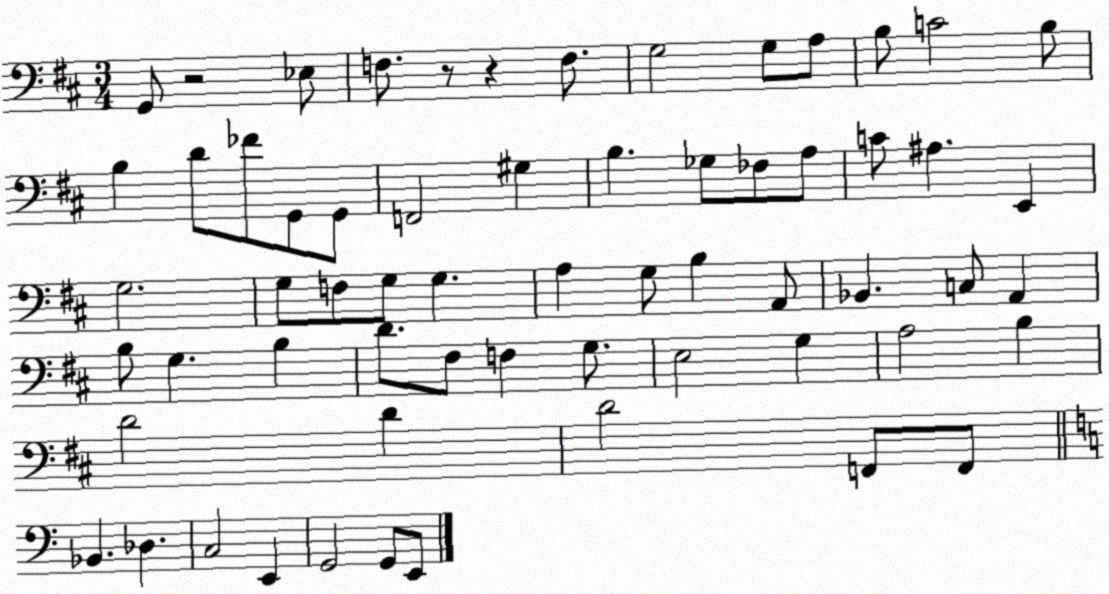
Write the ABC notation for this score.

X:1
T:
M:3/4
L:1/8
K:D clef=bass
G,, z4 _E, | =F,3/2 z z2 =F,3/2 | G,4 G, A, | B, =C4 B, |
B,2 D _F G,, G,, | =F,,4 ^G,2 | B,3 _G, _F, A, | =C ^A,3 E,,2 |
G,6 | G, =F, G, G,3 | A,2 G, B,2 A,, | _B,,3 =C, A,,2 |
B, G,3 B,2 | D3/2 F, =F,2 G,3/2 | E,4 G,2 | A,4 B,2 |
D4 D2 | D4 =F,, =F,, ||
K:C clef=bass
_B,,3 _D,3 | C,4 E,,2 | G,,4 G,, E,, |]